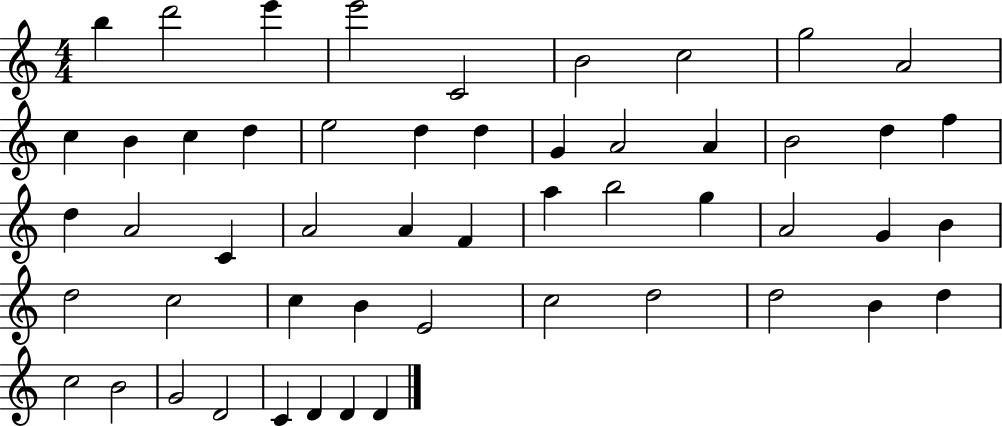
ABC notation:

X:1
T:
M:4/4
L:1/8
K:C
b2 d'4 e'2 | e'4 C4 | B4 c4 | g4 A4 |
c2 B2 c2 d2 | e4 d2 d2 | G2 A4 A2 | B4 d2 f2 |
d2 A4 C2 | A4 A2 F2 | a2 b4 g2 | A4 G2 B2 |
d4 c4 | c2 B2 E4 | c4 d4 | d4 B2 d2 |
c4 B4 | G4 D4 | C2 D2 D2 D2 |]